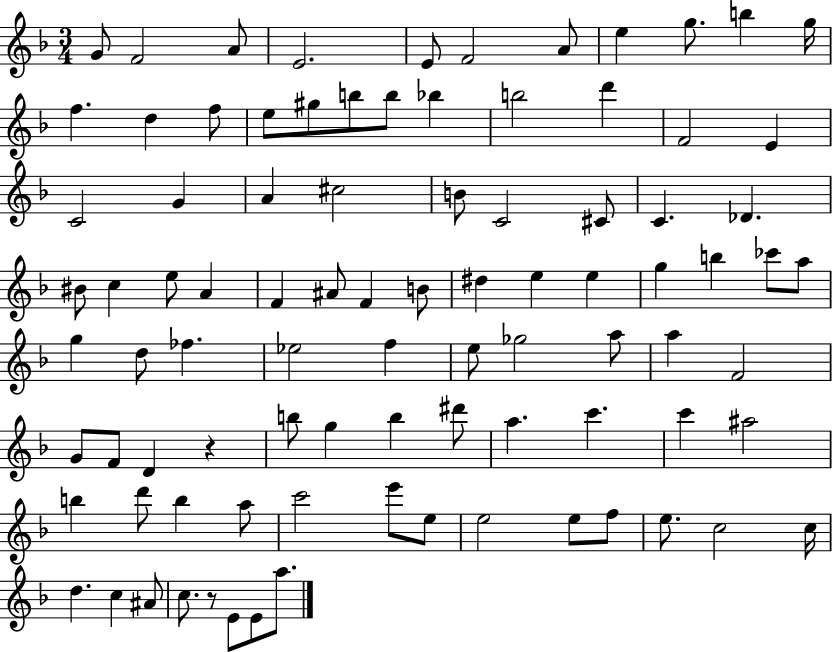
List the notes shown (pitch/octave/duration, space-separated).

G4/e F4/h A4/e E4/h. E4/e F4/h A4/e E5/q G5/e. B5/q G5/s F5/q. D5/q F5/e E5/e G#5/e B5/e B5/e Bb5/q B5/h D6/q F4/h E4/q C4/h G4/q A4/q C#5/h B4/e C4/h C#4/e C4/q. Db4/q. B#4/e C5/q E5/e A4/q F4/q A#4/e F4/q B4/e D#5/q E5/q E5/q G5/q B5/q Cb6/e A5/e G5/q D5/e Fb5/q. Eb5/h F5/q E5/e Gb5/h A5/e A5/q F4/h G4/e F4/e D4/q R/q B5/e G5/q B5/q D#6/e A5/q. C6/q. C6/q A#5/h B5/q D6/e B5/q A5/e C6/h E6/e E5/e E5/h E5/e F5/e E5/e. C5/h C5/s D5/q. C5/q A#4/e C5/e. R/e E4/e E4/e A5/e.